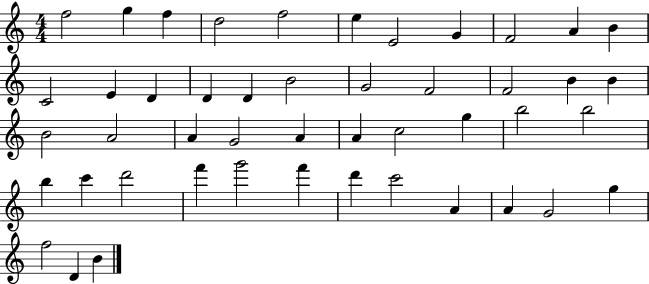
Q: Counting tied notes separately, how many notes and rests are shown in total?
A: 47